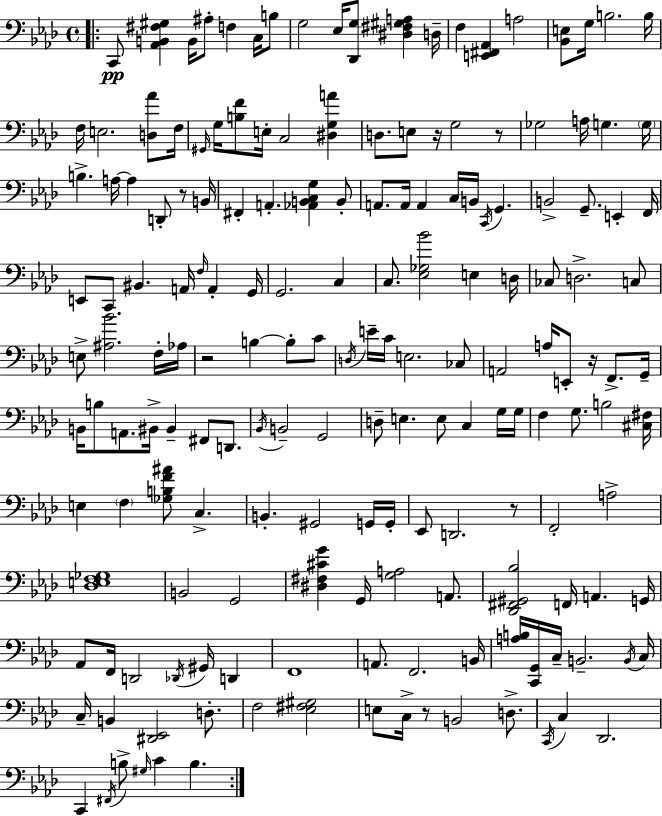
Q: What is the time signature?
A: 4/4